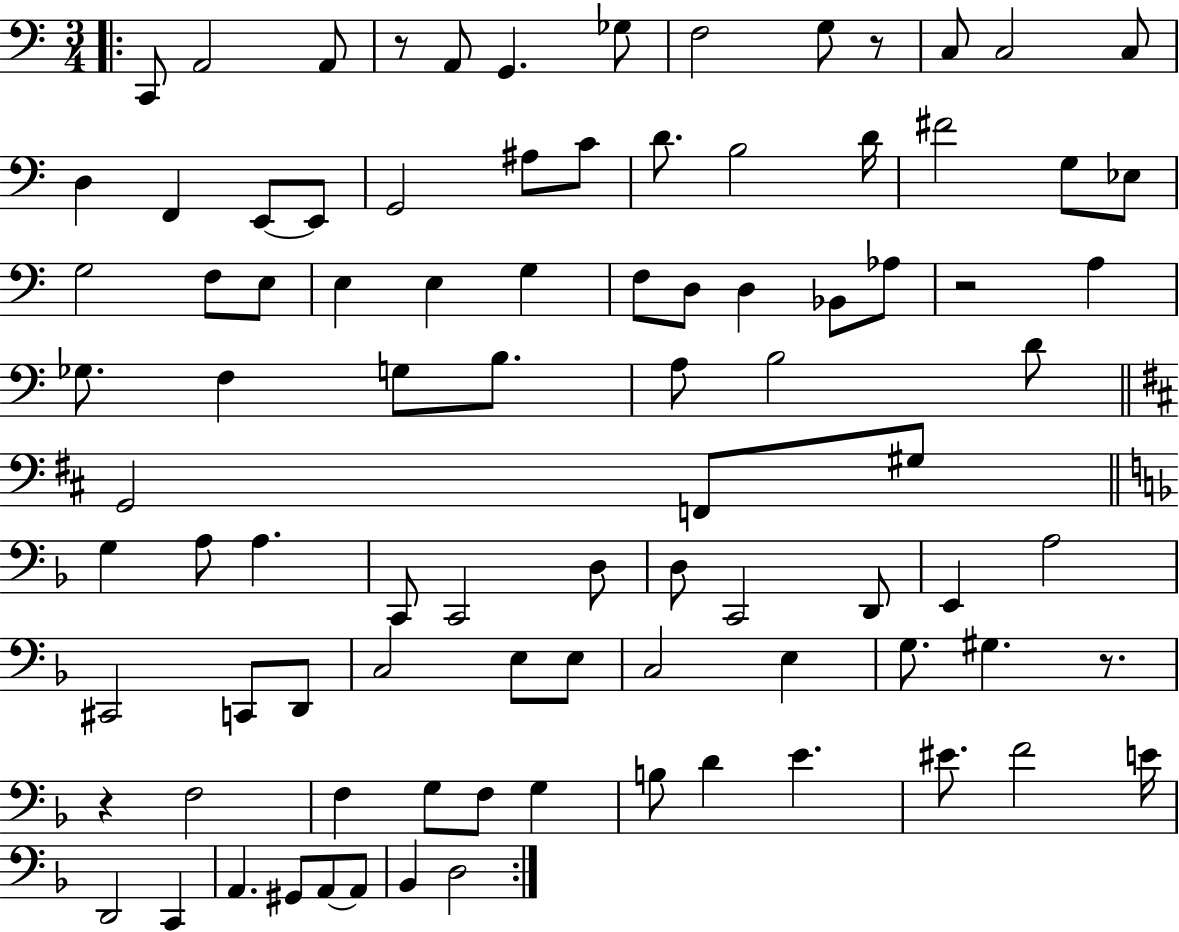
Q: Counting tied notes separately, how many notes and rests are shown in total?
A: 91